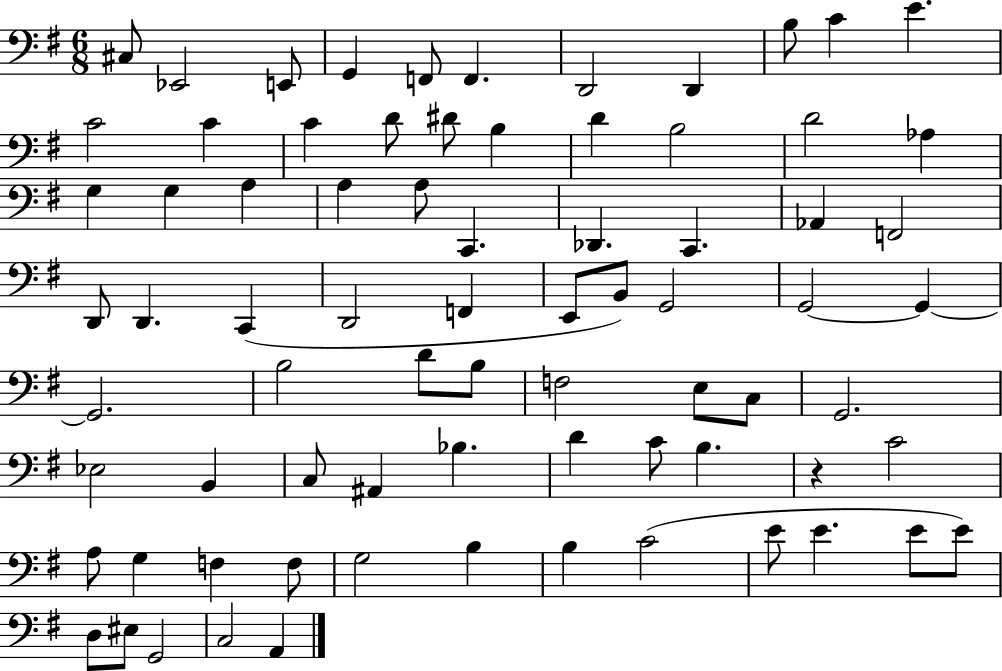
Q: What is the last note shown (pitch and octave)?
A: A2